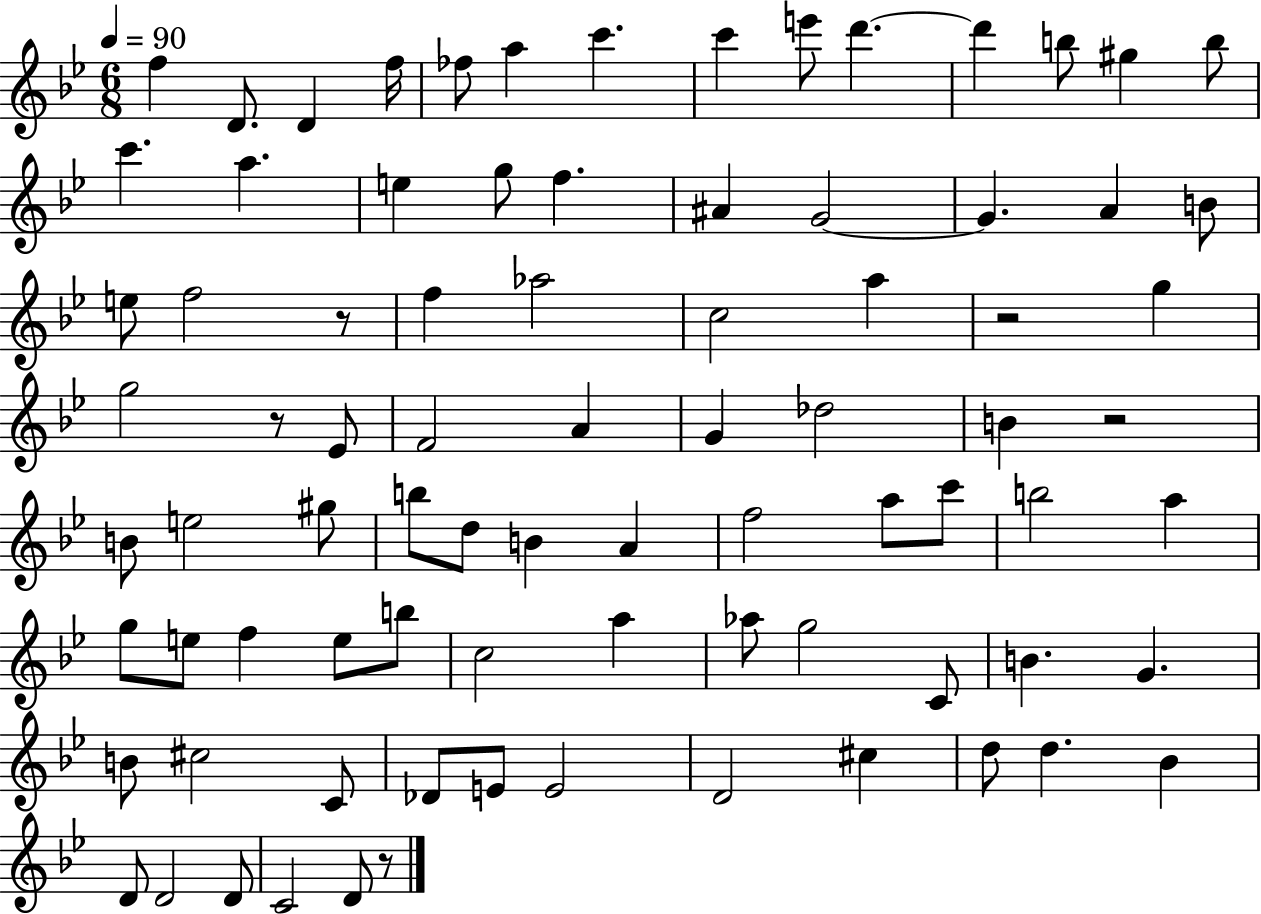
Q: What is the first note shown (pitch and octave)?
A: F5